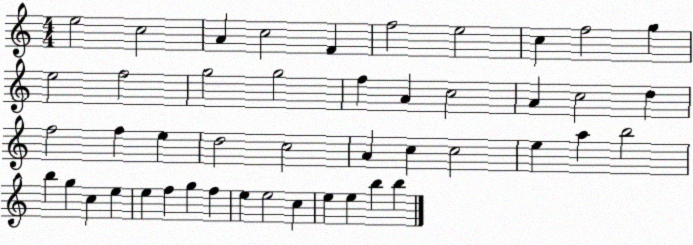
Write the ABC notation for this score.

X:1
T:
M:4/4
L:1/8
K:C
e4 c4 | A2 c4 F2 | f4 e4 | c2 f4 g2 |
e4 f4 | g4 g4 | f2 A2 c4 | A2 c4 d2 |
f4 f2 e2 | d4 c4 | A2 c2 c4 | e2 a2 b4 |
b2 g2 c2 e2 | e2 f2 g2 f2 | e2 e4 c2 | e2 e2 b2 b2 |]